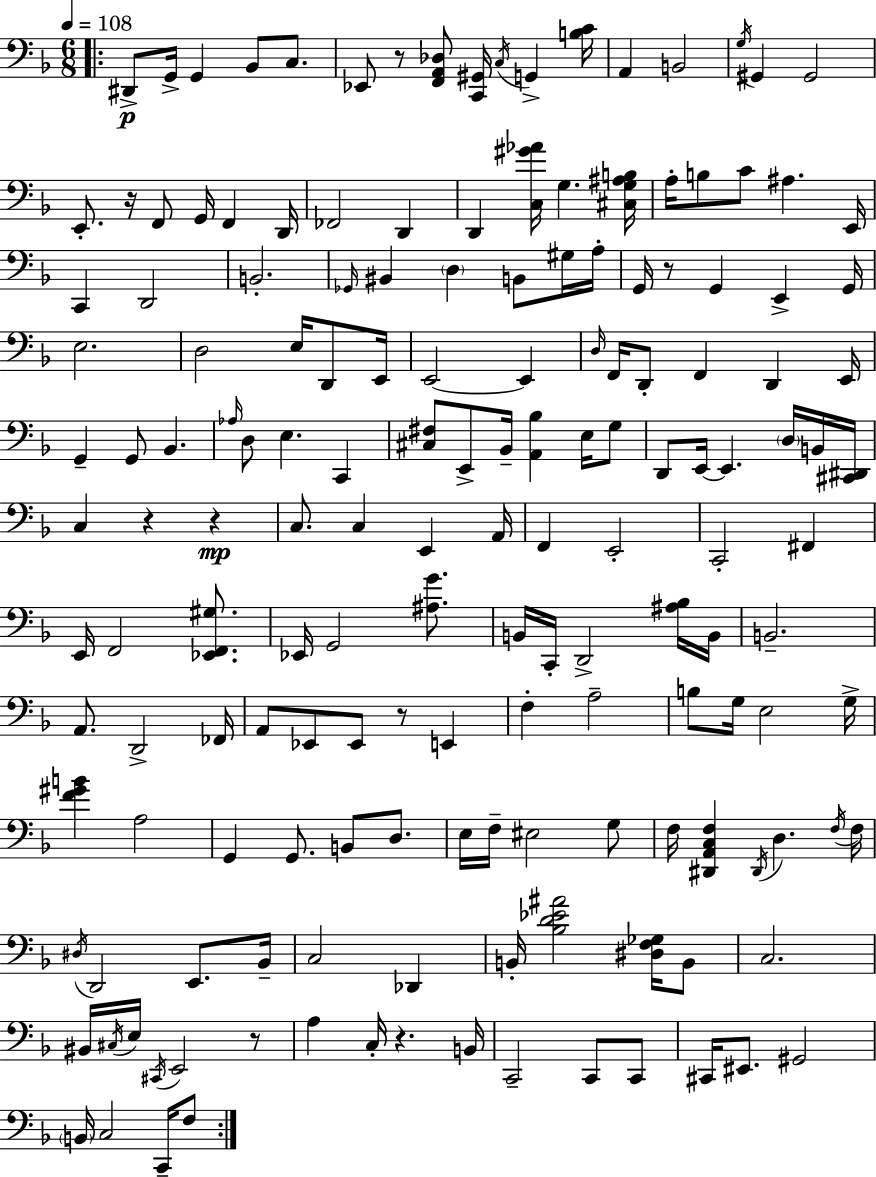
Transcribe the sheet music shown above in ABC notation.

X:1
T:
M:6/8
L:1/8
Q:1/4=108
K:F clef=bass
|: !p!!accent!^D,, !accent!G,,/2 G,,2 B,, C,3/2 | _E,, z [F,,A,,_D,] [C,,^G,,]/2 {/C,/2} !accent!=G,,2 [=B,C]/2 | A,,2 =B,,4 | {/G,/2} ^G,,2 ^G,,4 |
.E,,3/2 z/2 F,, G,,/2 F,,2 D,,/2 | _F,,4 D,,2 | D,,2 [C,^G_A]/2 =G,3 [^C,=G,^A,=B,]/2 | .A,/2 =B, C ^A,3 E,,/2 |
C,,2 D,,4 | .=B,,6 | {_G,,/2} ^B,,2 D,2 =B,, ^G,/2 .A,/2 | G,,/2 z G,,2 !accent!E,,2 G,,/2 |
E,6 | D,4 E,/2 D,, E,,/2 | E,,4- E,,2 | {D,/2} F,,/2 .D,, F,,2 D,,2 E,,/2 |
!tenuto!G,,2 G,, B,,3 | {_A,/2} D, E,3 C,,2 | [^C,^F,] !accent!E,, !tenuto!B,,/2 [A,,B,]2 E,/2 G, | D,, E,,/2- E,,3 D,/2 =B,,/2 [^C,,^D,,]/2 |
C,2 z2 !mp!z2 | C,3/2 C,2 E,,2 A,,/2 | F,,2 .E,,4 | .C,,4 ^F,,2 |
E,,/2 F,,4 [_E,,F,,^G,]3/2 | _E,,/2 G,,4 [^A,G]3/2 | =B,,/2 .C,,/2 !accent!D,,4 [^A,_B,]/2 =B,,/2 | !tenuto!=B,,6 |
A,,3/2 !accent!D,,4 _F,,/2 | A,, _E,, _E,, z =E,,2 | .F,2 !tenuto!A,4 | =B, G,/2 E,4 !accent!G,/2 |
[F^G=B]2 A,4 | G,,2 G,,3/2 =B,, D,3/2 | E,/2 !tenuto!F,/2 ^E,4 G, | F,/2 [^D,,A,,C,F,]2 {/^D,,/2} =D,3 {/F,/2} F,/2 |
{/^D,/2} =D,,4 E,,3/2 !tenuto!B,,/2 | C,4 _D,,2 | .=B,,/2 [_B,D_E^A]4 [^D,F,_G,]/2 =B,, | C,6 |
^B,,/2 {/^C,/2} E,/2 {/^C,,/2} E,,4 z | A,2 .C,/2 z3 =B,,/2 | !tenuto!C,,4 C,, C,, | ^C,,/2 ^E,,3/2 ^G,,4 |
=B,,/2 C,4 !tenuto!C,,/2 F, :|